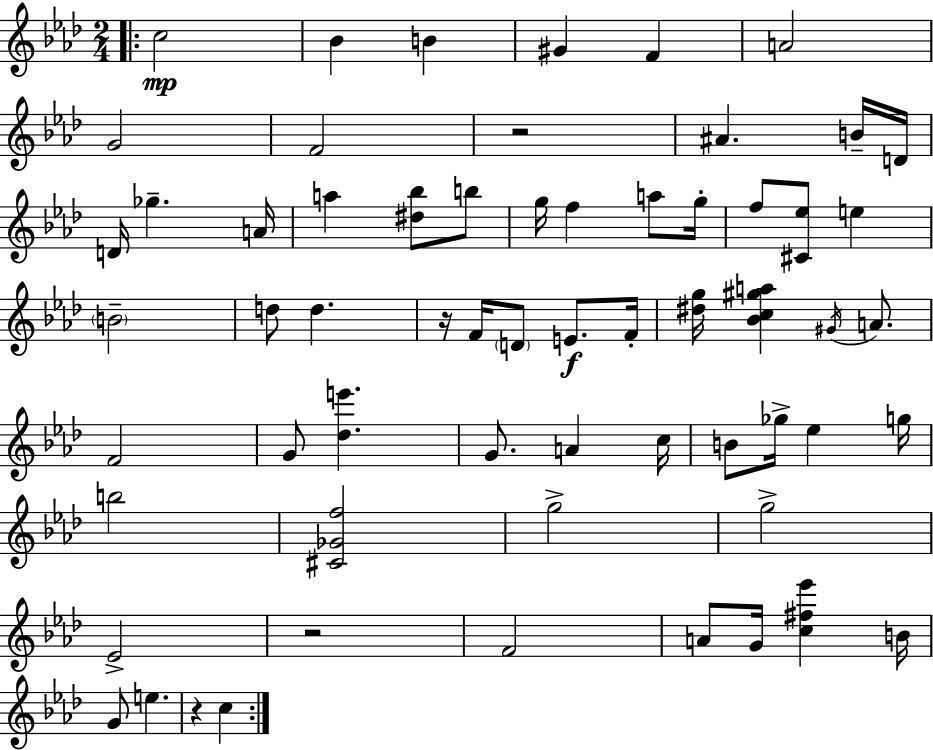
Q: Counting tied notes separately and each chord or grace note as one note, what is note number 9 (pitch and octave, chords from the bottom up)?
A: A#4